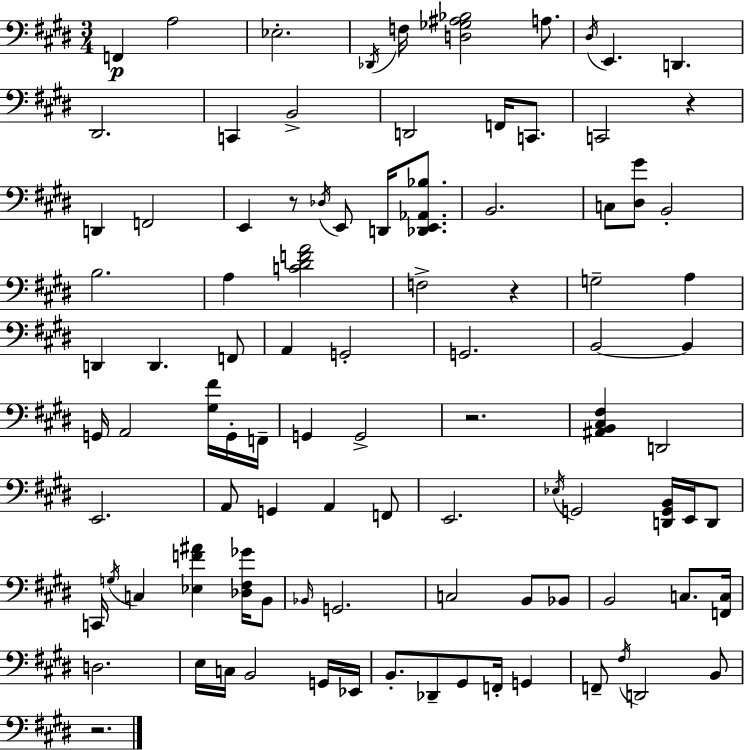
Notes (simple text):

F2/q A3/h Eb3/h. {Db2/s} F3/s [D3,Gb3,A#3,Bb3]/h A3/e. {D#3/s} E2/q. D2/q. D#2/h. C2/q B2/h D2/h F2/s C2/e. C2/h R/q D2/q F2/h E2/q R/e {Db3/s} E2/e D2/s [Db2,E2,Ab2,Bb3]/e. B2/h. C3/e [D#3,G#4]/e B2/h B3/h. A3/q [C4,D#4,F4,A4]/h F3/h R/q G3/h A3/q D2/q D2/q. F2/e A2/q G2/h G2/h. B2/h B2/q G2/s A2/h [G#3,F#4]/s G2/s F2/s G2/q G2/h R/h. [A#2,B2,C#3,F#3]/q D2/h E2/h. A2/e G2/q A2/q F2/e E2/h. {Eb3/s} G2/h [D2,G2,B2]/s E2/s D2/e C2/s {G3/s} C3/q [Eb3,F4,A#4]/q [Db3,F#3,Gb4]/s B2/e {Bb2/s} G2/h. C3/h B2/e Bb2/e B2/h C3/e. [F2,C3]/s D3/h. E3/s C3/s B2/h G2/s Eb2/s B2/e. Db2/e G#2/e F2/s G2/q F2/e {F#3/s} D2/h B2/e R/h.